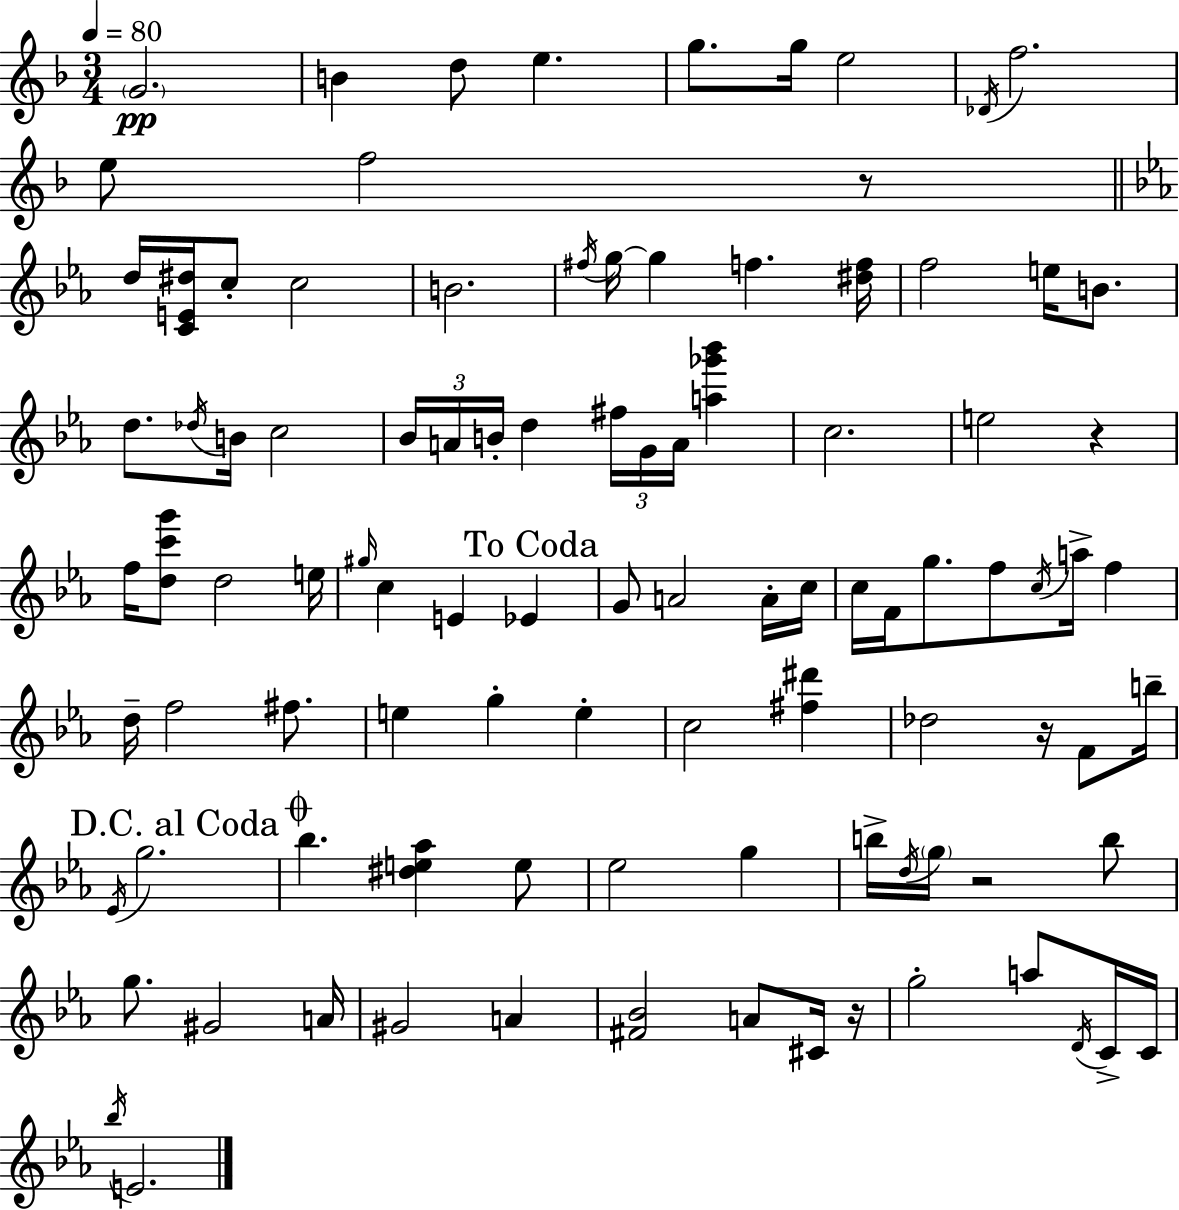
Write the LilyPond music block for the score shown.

{
  \clef treble
  \numericTimeSignature
  \time 3/4
  \key d \minor
  \tempo 4 = 80
  \parenthesize g'2.\pp | b'4 d''8 e''4. | g''8. g''16 e''2 | \acciaccatura { des'16 } f''2. | \break e''8 f''2 r8 | \bar "||" \break \key c \minor d''16 <c' e' dis''>16 c''8-. c''2 | b'2. | \acciaccatura { fis''16 } g''16~ g''4 f''4. <dis'' f''>16 | f''2 e''16 b'8. | \break d''8. \acciaccatura { des''16 } b'16 c''2 | \tuplet 3/2 { bes'16 a'16 b'16-. } d''4 \tuplet 3/2 { fis''16 g'16 a'16 } <a'' ges''' bes'''>4 | c''2. | e''2 r4 | \break f''16 <d'' c''' g'''>8 d''2 e''16 | \grace { gis''16 } c''4 e'4 ees'4 | \once \override Score.RehearsalMark.break-visibility = #begin-of-line-invisible \once \override Score.RehearsalMark.self-alignment-X = #RIGHT \mark "To Coda" g'8 a'2 a'16-. c''16 | c''16 f'16 g''8. f''8 \acciaccatura { c''16 } a''16-> f''4 | \break d''16-- f''2 fis''8. | e''4 g''4-. e''4-. | c''2 <fis'' dis'''>4 | des''2 r16 f'8 b''16-- | \break \acciaccatura { ees'16 } g''2. | \once \override Score.RehearsalMark.break-visibility = #begin-of-line-invisible \once \override Score.RehearsalMark.self-alignment-X = #RIGHT \mark "D.C. al Coda" <>^\markup { \musicglyph "scripts.coda" } bes''4. <dis'' e'' aes''>4 e''8 | ees''2 g''4 | b''16-> \acciaccatura { d''16 } \parenthesize g''16 r2 b''8 | \break g''8. gis'2 a'16 | gis'2 a'4 | <fis' bes'>2 a'8 cis'16 r16 | g''2-. a''8 \acciaccatura { d'16 } c'16-> c'16 | \break \acciaccatura { bes''16 } e'2. | \bar "|."
}